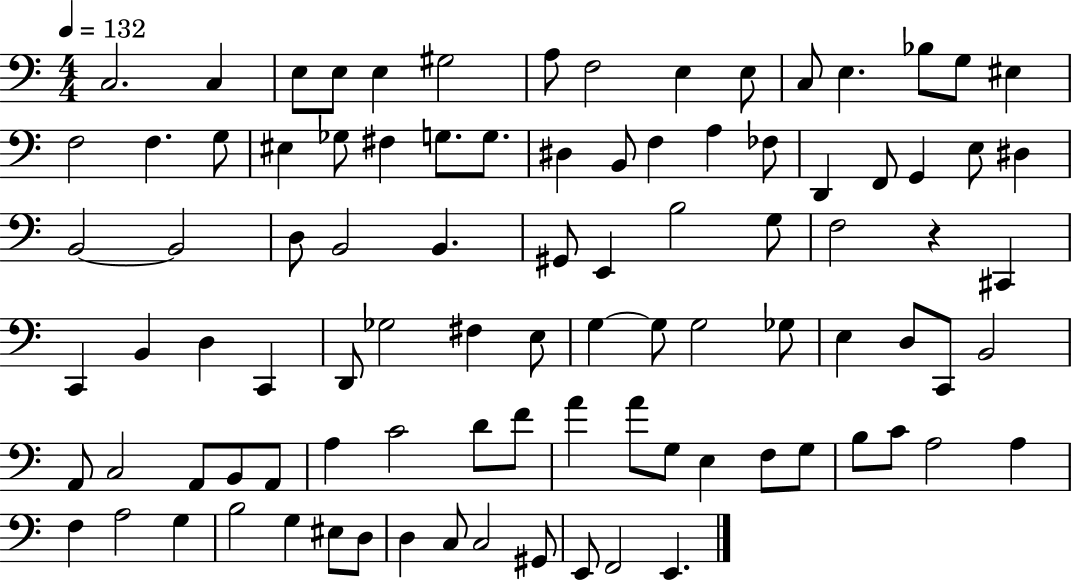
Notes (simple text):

C3/h. C3/q E3/e E3/e E3/q G#3/h A3/e F3/h E3/q E3/e C3/e E3/q. Bb3/e G3/e E#3/q F3/h F3/q. G3/e E#3/q Gb3/e F#3/q G3/e. G3/e. D#3/q B2/e F3/q A3/q Fb3/e D2/q F2/e G2/q E3/e D#3/q B2/h B2/h D3/e B2/h B2/q. G#2/e E2/q B3/h G3/e F3/h R/q C#2/q C2/q B2/q D3/q C2/q D2/e Gb3/h F#3/q E3/e G3/q G3/e G3/h Gb3/e E3/q D3/e C2/e B2/h A2/e C3/h A2/e B2/e A2/e A3/q C4/h D4/e F4/e A4/q A4/e G3/e E3/q F3/e G3/e B3/e C4/e A3/h A3/q F3/q A3/h G3/q B3/h G3/q E#3/e D3/e D3/q C3/e C3/h G#2/e E2/e F2/h E2/q.